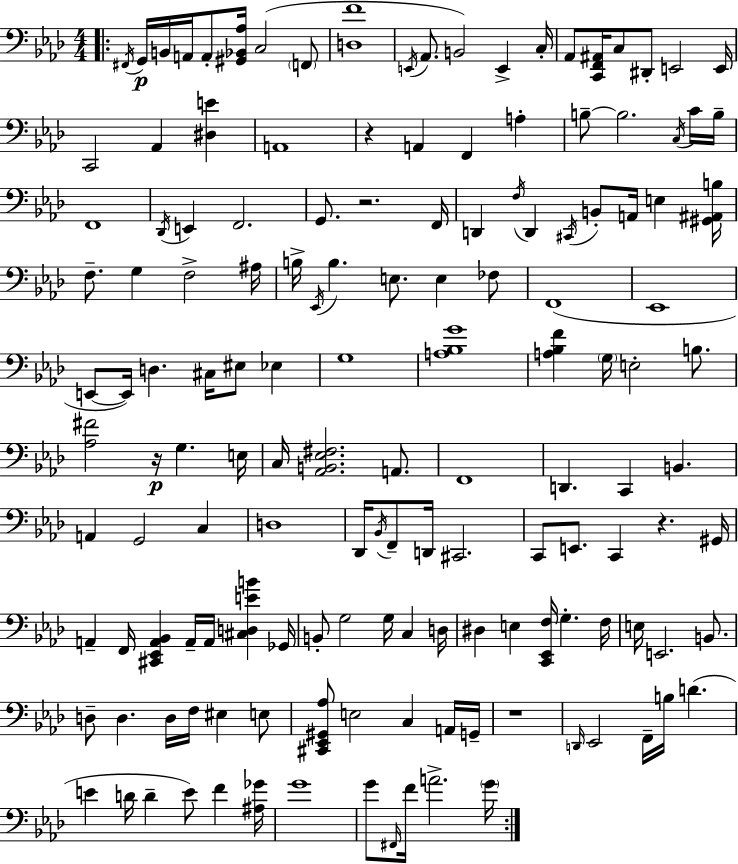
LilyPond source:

{
  \clef bass
  \numericTimeSignature
  \time 4/4
  \key aes \major
  \repeat volta 2 { \bar ".|:" \acciaccatura { fis,16 }\p g,16 b,16 a,16 a,8-. <gis, bes, aes>16 c2( \parenthesize f,8 | <d f'>1 | \acciaccatura { e,16 } aes,8. b,2) e,4-> c16-. | aes,8 <c, f, ais,>16 c8 dis,8-. e,2 e,16 | \break c,2 aes,4 <dis e'>4 | a,1 | r4 a,4 f,4 a4-. | b8--~ b2. \acciaccatura { c16 } c'16 b16-- | \break f,1 | \acciaccatura { des,16 } e,4 f,2. | g,8. r2. f,16 | d,4 \acciaccatura { f16 } d,4 \acciaccatura { cis,16 } b,8-. a,16 e4 <gis, ais, b>16 | \break f8.-- g4 f2-> ais16 | b16-> \acciaccatura { ees,16 } b4. e8. e4 fes8 | f,1( | ees,1 | \break e,8~ e,16) d4. cis16 eis8 ees4 | g1 | <a bes g'>1 | <a bes f'>4 \parenthesize g16 e2-. b8. | \break <aes fis'>2 r16\p g4. e16 | c16 <aes, b, ees fis>2. a,8. | f,1 | d,4. c,4 b,4. | \break a,4 g,2 c4 | d1 | des,16 \acciaccatura { bes,16 } f,8-- d,16 cis,2. | c,8 e,8. c,4 r4. gis,16 | \break a,4-- f,16 <cis, ees, a, bes,>4 a,16-- a,16 <cis d e' b'>4 ges,16 | b,8-. g2 g16 c4 d16 | dis4 e4 <c, ees, f>16 g4.-. f16 | e16 e,2. b,8. | \break d8-- d4. d16 f16 eis4 e8 | <cis, ees, gis, aes>8 e2 c4 a,16 g,16-- | r1 | \grace { d,16 } ees,2 f,16-- b16 d'4.( | \break e'4 d'16 d'4-- e'8) f'4 <ais ges'>16 | g'1 | g'8 \grace { fis,16 } f'16 a'2.-> \parenthesize g'16 | }
}